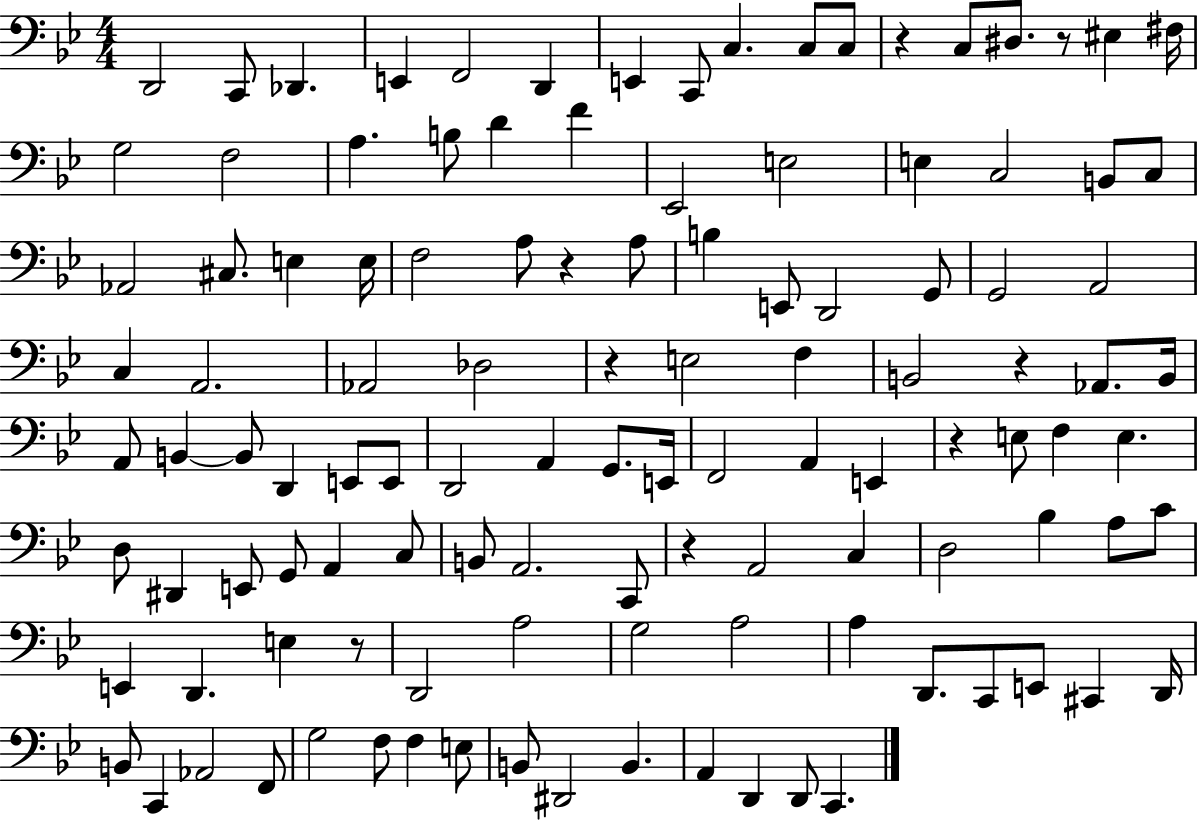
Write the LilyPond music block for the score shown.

{
  \clef bass
  \numericTimeSignature
  \time 4/4
  \key bes \major
  d,2 c,8 des,4. | e,4 f,2 d,4 | e,4 c,8 c4. c8 c8 | r4 c8 dis8. r8 eis4 fis16 | \break g2 f2 | a4. b8 d'4 f'4 | ees,2 e2 | e4 c2 b,8 c8 | \break aes,2 cis8. e4 e16 | f2 a8 r4 a8 | b4 e,8 d,2 g,8 | g,2 a,2 | \break c4 a,2. | aes,2 des2 | r4 e2 f4 | b,2 r4 aes,8. b,16 | \break a,8 b,4~ b,8 d,4 e,8 e,8 | d,2 a,4 g,8. e,16 | f,2 a,4 e,4 | r4 e8 f4 e4. | \break d8 dis,4 e,8 g,8 a,4 c8 | b,8 a,2. c,8 | r4 a,2 c4 | d2 bes4 a8 c'8 | \break e,4 d,4. e4 r8 | d,2 a2 | g2 a2 | a4 d,8. c,8 e,8 cis,4 d,16 | \break b,8 c,4 aes,2 f,8 | g2 f8 f4 e8 | b,8 dis,2 b,4. | a,4 d,4 d,8 c,4. | \break \bar "|."
}